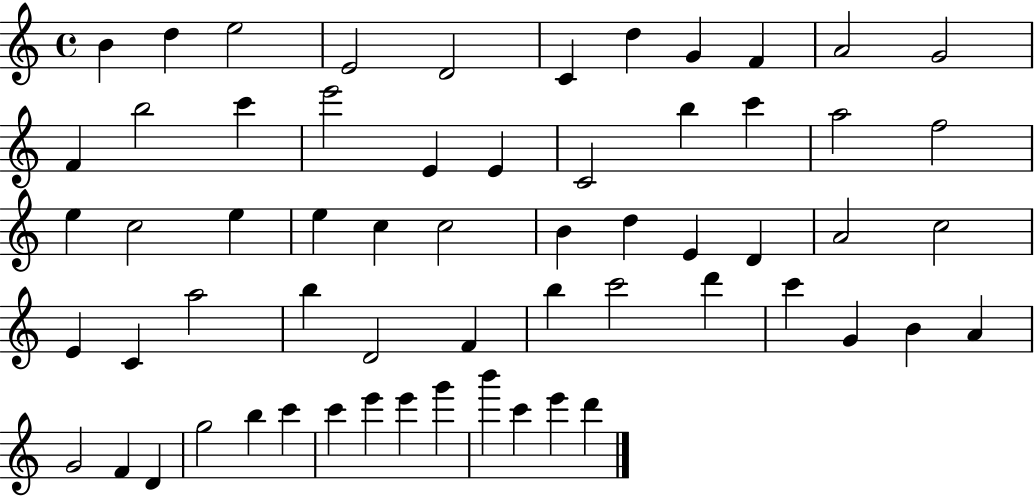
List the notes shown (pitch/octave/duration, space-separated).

B4/q D5/q E5/h E4/h D4/h C4/q D5/q G4/q F4/q A4/h G4/h F4/q B5/h C6/q E6/h E4/q E4/q C4/h B5/q C6/q A5/h F5/h E5/q C5/h E5/q E5/q C5/q C5/h B4/q D5/q E4/q D4/q A4/h C5/h E4/q C4/q A5/h B5/q D4/h F4/q B5/q C6/h D6/q C6/q G4/q B4/q A4/q G4/h F4/q D4/q G5/h B5/q C6/q C6/q E6/q E6/q G6/q B6/q C6/q E6/q D6/q